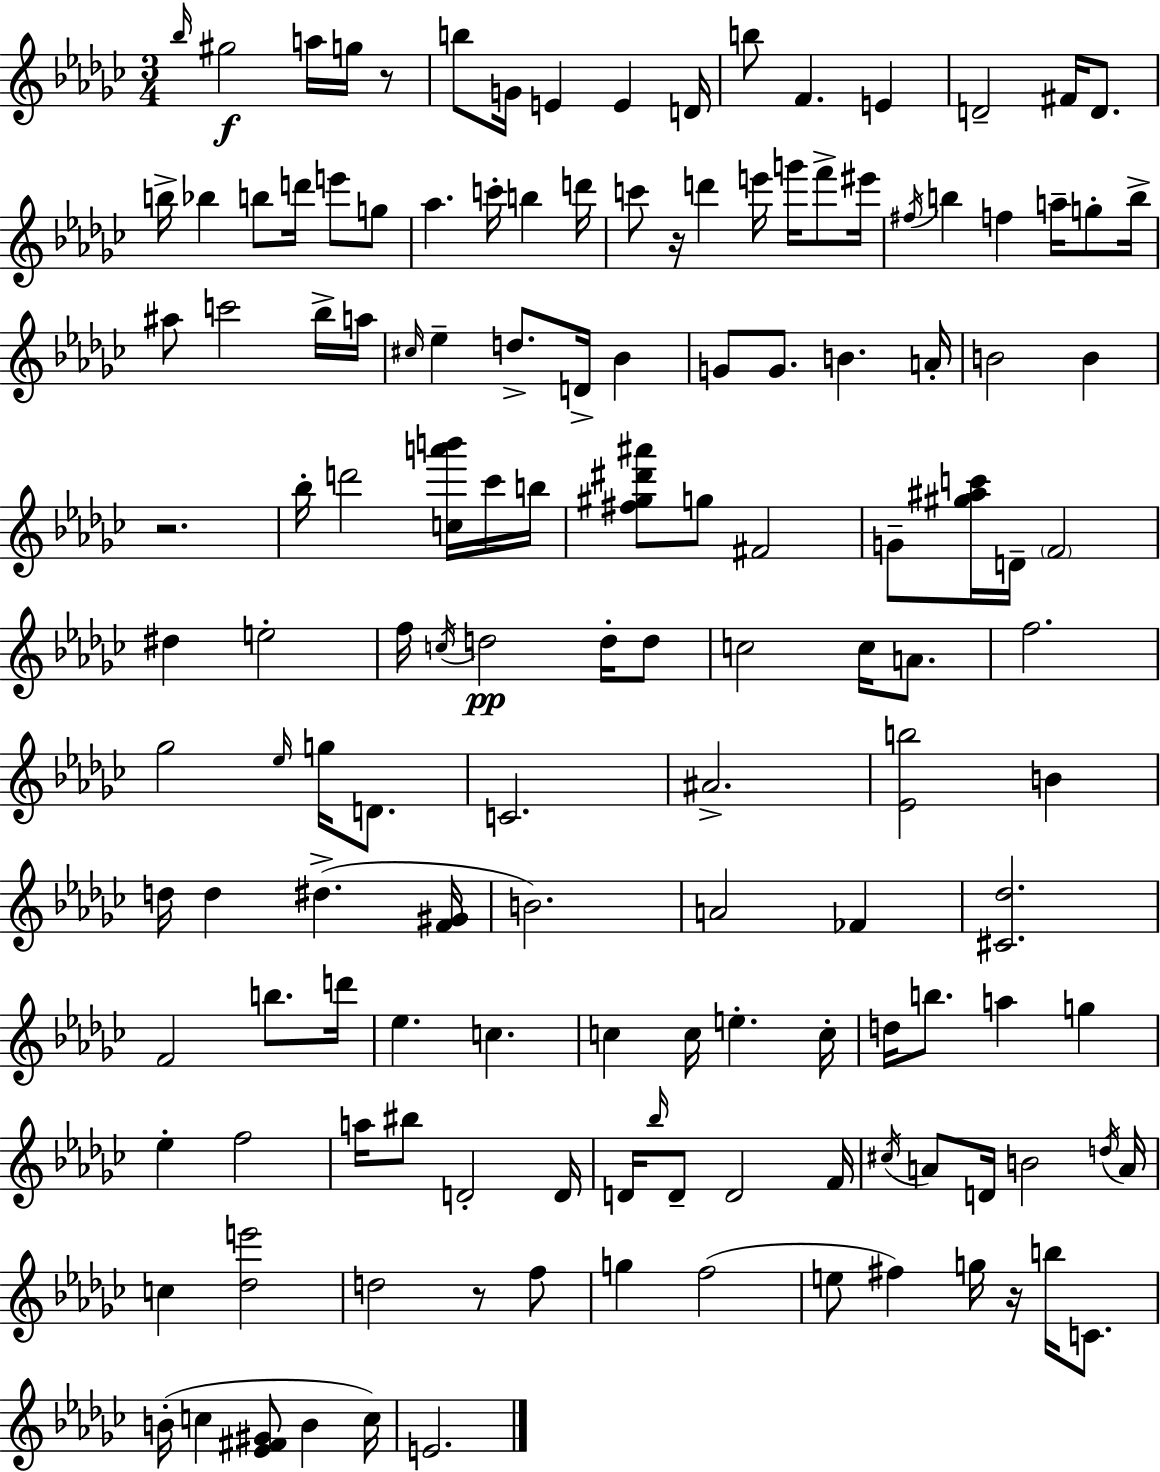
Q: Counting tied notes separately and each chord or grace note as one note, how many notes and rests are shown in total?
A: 143